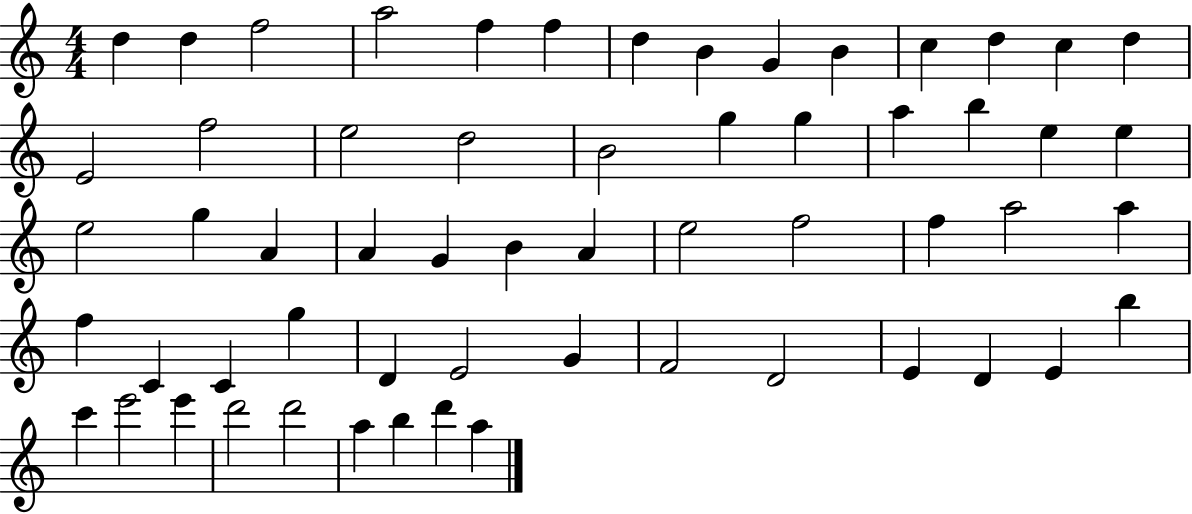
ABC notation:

X:1
T:
M:4/4
L:1/8
K:C
d2 d2 f4 | a4 f2 f2 | d2 B2 G2 B2 | c2 d2 c2 d2 |
E4 f4 | e4 d4 | B4 g2 g2 | a2 b2 e2 e2 |
e4 g2 A2 | A2 G2 B2 A2 | e4 f4 | f2 a4 a2 |
f2 C2 C2 g2 | D2 E4 G2 | F4 D4 | E2 D2 E2 b2 |
c'2 e'4 e'2 | d'4 d'4 | a2 b2 d'2 a2 |]